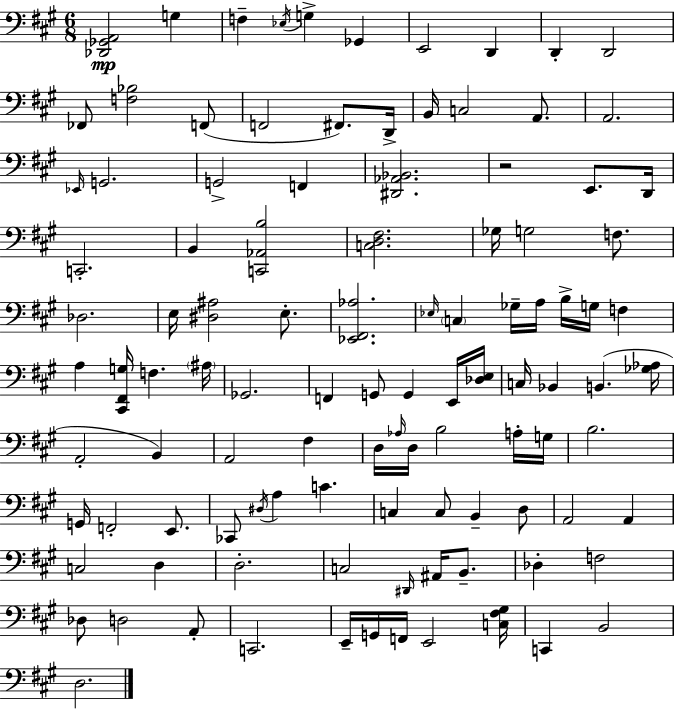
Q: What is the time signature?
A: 6/8